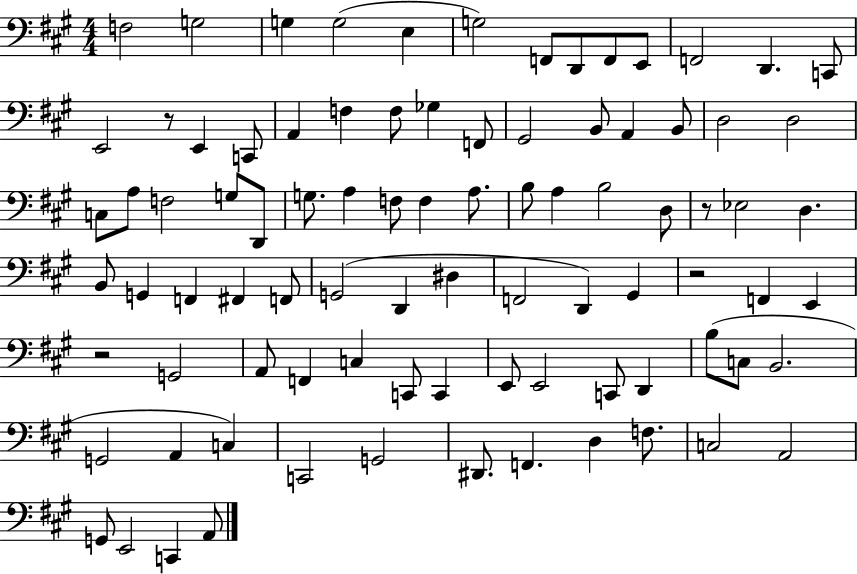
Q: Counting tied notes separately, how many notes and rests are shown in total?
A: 88